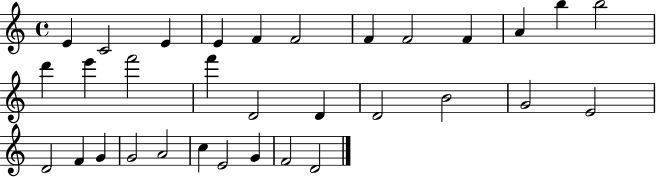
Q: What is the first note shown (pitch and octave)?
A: E4